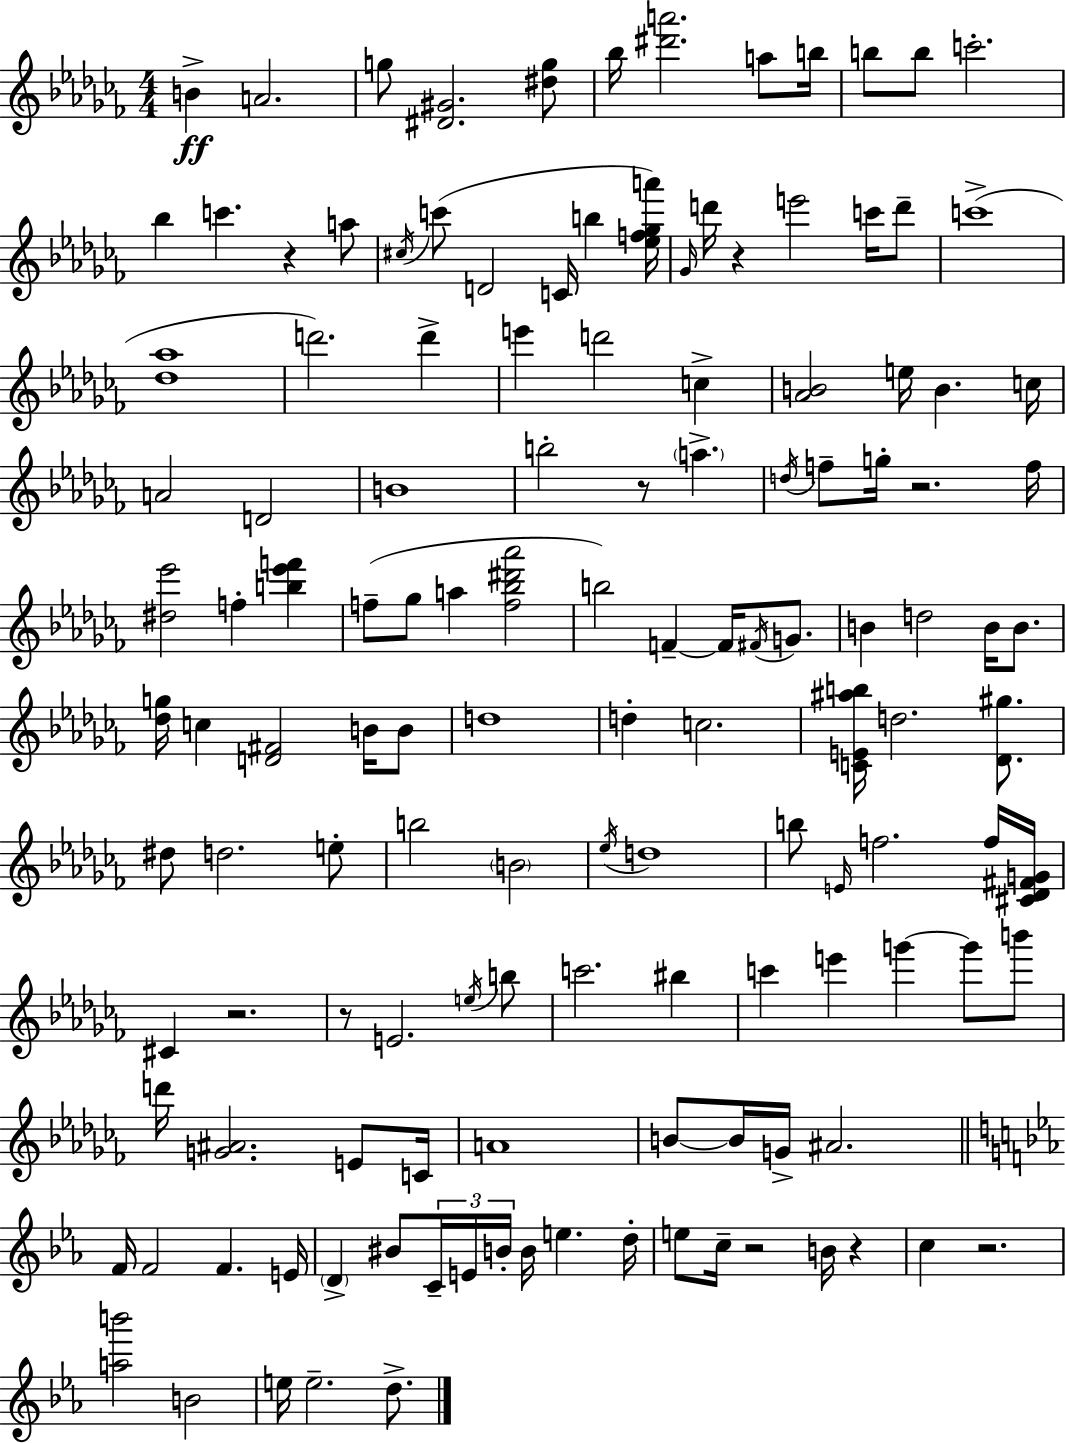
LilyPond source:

{
  \clef treble
  \numericTimeSignature
  \time 4/4
  \key aes \minor
  b'4->\ff a'2. | g''8 <dis' gis'>2. <dis'' g''>8 | bes''16 <dis''' a'''>2. a''8 b''16 | b''8 b''8 c'''2.-. | \break bes''4 c'''4. r4 a''8 | \acciaccatura { cis''16 } c'''8( d'2 c'16 b''4 <ees'' f'' ges'' a'''>16) | \grace { ges'16 } d'''16 r4 e'''2 c'''16 d'''8-- | c'''1->( | \break <des'' aes''>1 | d'''2.) d'''4-> | e'''4 d'''2 c''4-> | <aes' b'>2 e''16 b'4. c''16 | \break a'2 d'2 | b'1 | b''2-. r8 \parenthesize a''4.-> | \acciaccatura { d''16 } f''8-- g''16-. r2. f''16 | \break <dis'' ees'''>2 f''4-. <b'' ees''' f'''>4 | f''8--( ges''8 a''4 <f'' bes'' dis''' aes'''>2 | b''2) f'4--~ f'16 \acciaccatura { fis'16 } g'8. | b'4 d''2 b'16 b'8. | \break <des'' g''>16 c''4 <d' fis'>2 b'16 b'8 | d''1 | d''4-. c''2. | <c' e' ais'' b''>16 d''2. <des' gis''>8. | \break dis''8 d''2. e''8-. | b''2 \parenthesize b'2 | \acciaccatura { ees''16 } d''1 | b''8 \grace { e'16 } f''2. f''16 <cis' des' fis' g'>16 | \break cis'4 r2. | r8 e'2. \acciaccatura { e''16 } b''8 | c'''2. bis''4 | c'''4 e'''4 g'''4~ g'''8 b'''8 | \break d'''16 <g' ais'>2. e'8 c'16 | a'1 | b'8~ b'16 g'16-> ais'2. | \bar "||" \break \key ees \major f'16 f'2 f'4. e'16 | \parenthesize d'4-> bis'8 \tuplet 3/2 { c'16-- e'16 b'16-. } b'16 e''4. d''16-. | e''8 c''16-- r2 b'16 r4 | c''4 r2. | \break <a'' b'''>2 b'2 | e''16 e''2.-- d''8.-> | \bar "|."
}